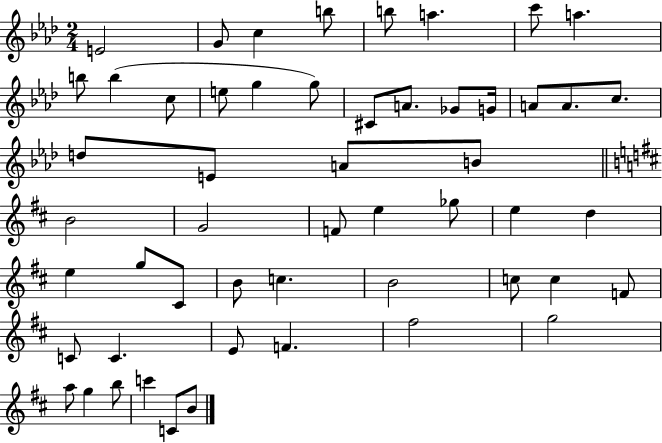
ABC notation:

X:1
T:
M:2/4
L:1/8
K:Ab
=E4 | G c2 =b | =b =a3 | c' =a3 |
=b (=b2 c | =e g2 g) | ^C =A3/2 _G =G/2 | =A =A3/2 c3/2 |
=d =E =A =B ||
K:D
B4 | G4 | =F e2 _g | e2 d2 |
e2 g C | B =c3 | B4 | =c =c2 =F |
=C =C3 | E =F3 | f4 | g4 |
a g2 b | =c'2 =C B |]